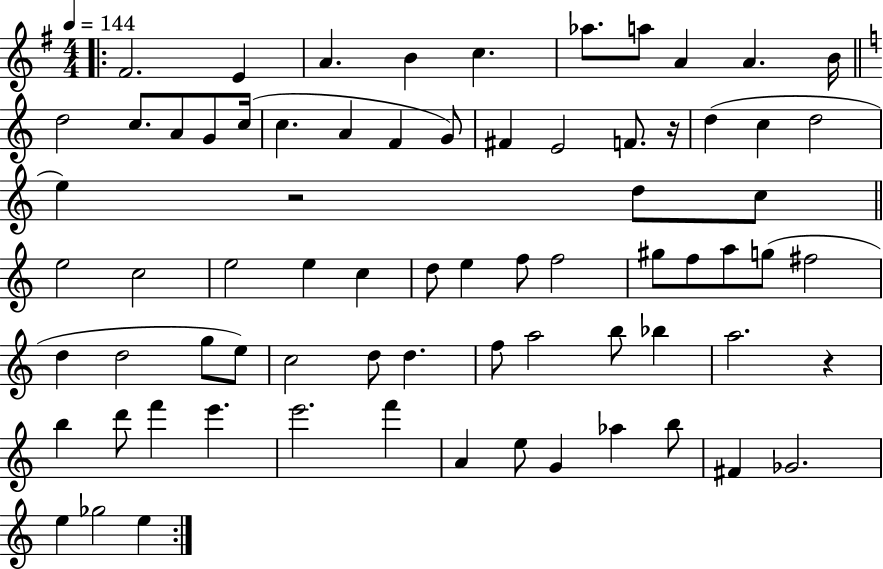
F#4/h. E4/q A4/q. B4/q C5/q. Ab5/e. A5/e A4/q A4/q. B4/s D5/h C5/e. A4/e G4/e C5/s C5/q. A4/q F4/q G4/e F#4/q E4/h F4/e. R/s D5/q C5/q D5/h E5/q R/h D5/e C5/e E5/h C5/h E5/h E5/q C5/q D5/e E5/q F5/e F5/h G#5/e F5/e A5/e G5/e F#5/h D5/q D5/h G5/e E5/e C5/h D5/e D5/q. F5/e A5/h B5/e Bb5/q A5/h. R/q B5/q D6/e F6/q E6/q. E6/h. F6/q A4/q E5/e G4/q Ab5/q B5/e F#4/q Gb4/h. E5/q Gb5/h E5/q